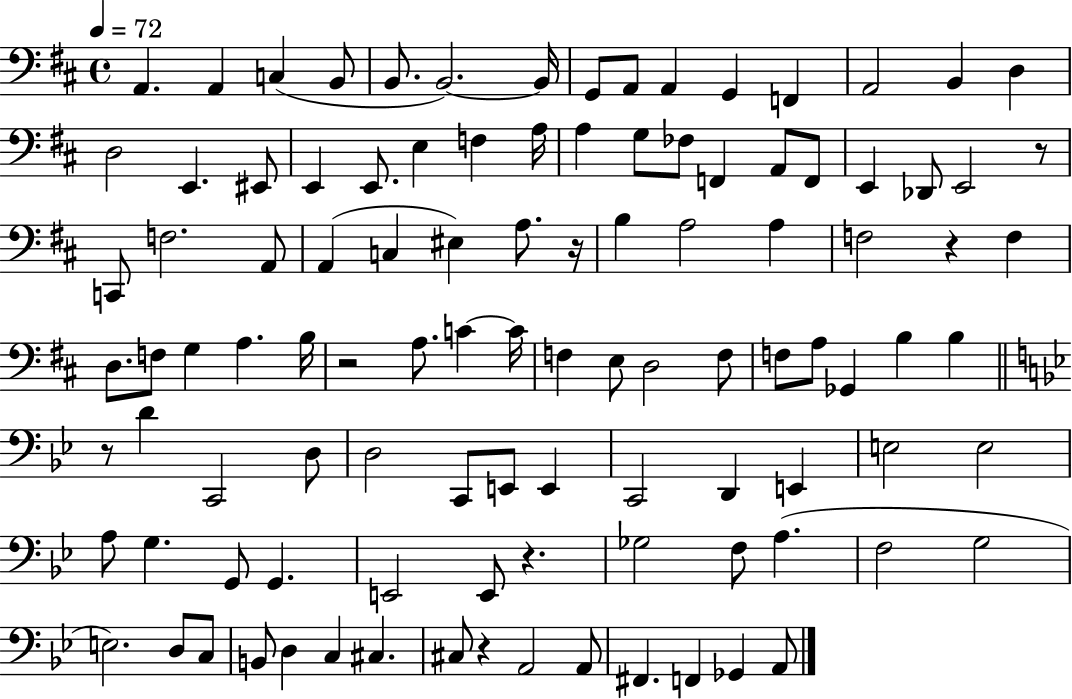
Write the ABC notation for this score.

X:1
T:
M:C
L:1/8
Q:1/4=72
K:D clef=bass
A,,3 A,,2 (=C,2 B,, | B,,3/2 B,,6-) B,,/2 | G,, A,, A,,2 G,,2 =F,,2 | A,,4 B,,2 D,2 |
D,4 E,,3 ^E,, | E,,2 E,,3/2 E,2 =F,2 A,/2 | A,2 G, _F, =F,,2 A,, =F,, | E,,2 _D,, E,,4 z |
=C,, =F,6 A,, | (A,,2 =C,2 ^E,2) A,3/2 z/2 | B,2 A,4 A,2 | =F,4 z2 =F,2 |
D,3/2 =F, G,2 A,3 B,/2 | z4 A,3/2 =C2- =C/2 | =F,2 E, D,4 =F, | =F, A, _G,,2 B,2 B,2 ||
K:Bb clef=bass
z D2 C,,4 D, | D,4 C,, =E,, =E,,2 | C,,4 D,,2 =E,,2 | =E,4 =E,4 |
A, G,3 G,, G,,3 | =E,,4 =E,, z3 | _G,4 F, (A,3 | F,4 G,4 |
=E,6) D, C, | =B,, D,2 C,2 ^C,3 | ^C, z2 A,,4 A,, | ^F,,3 =F,,2 _G,,2 A,, |]